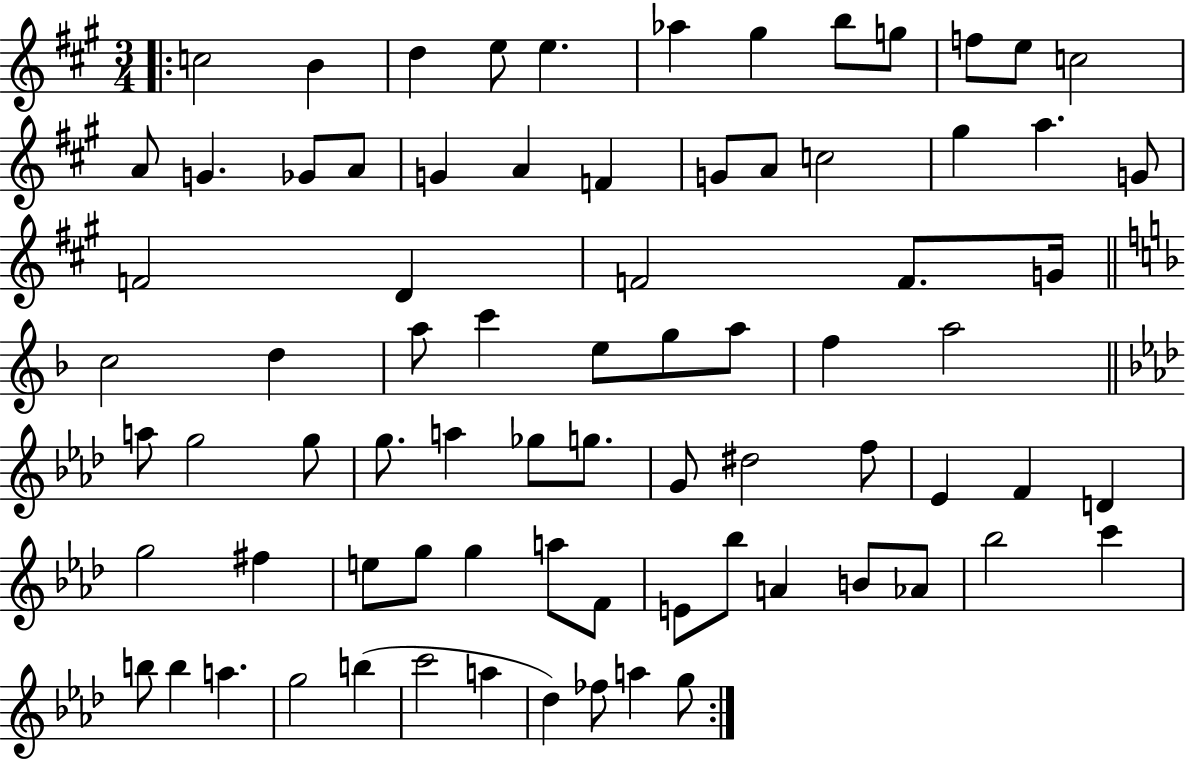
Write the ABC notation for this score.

X:1
T:
M:3/4
L:1/8
K:A
|: =c4 B2 | d2 e e3 | _a2 g2 b =g | =f e =c4 |
A =G3 _G A | =G2 A2 =F2 | =G A =c4 | g2 a3 =G |
=F4 D2 | =F4 =F3/2 =G/2 ||
K:Dm
c4 d2 | a c'2 e g a | f2 a4 ||
K:Fm
=a g4 g | g3/2 =a2 _g =g3/2 | G ^d4 f | E2 F2 =D2 |
g4 ^f2 | =e g g2 =a F | =E b =A2 =B _A | b4 c'2 |
=b =b2 =a3 | g4 (=b2 | c'4 =a2 | d2) _f =a2 g :|